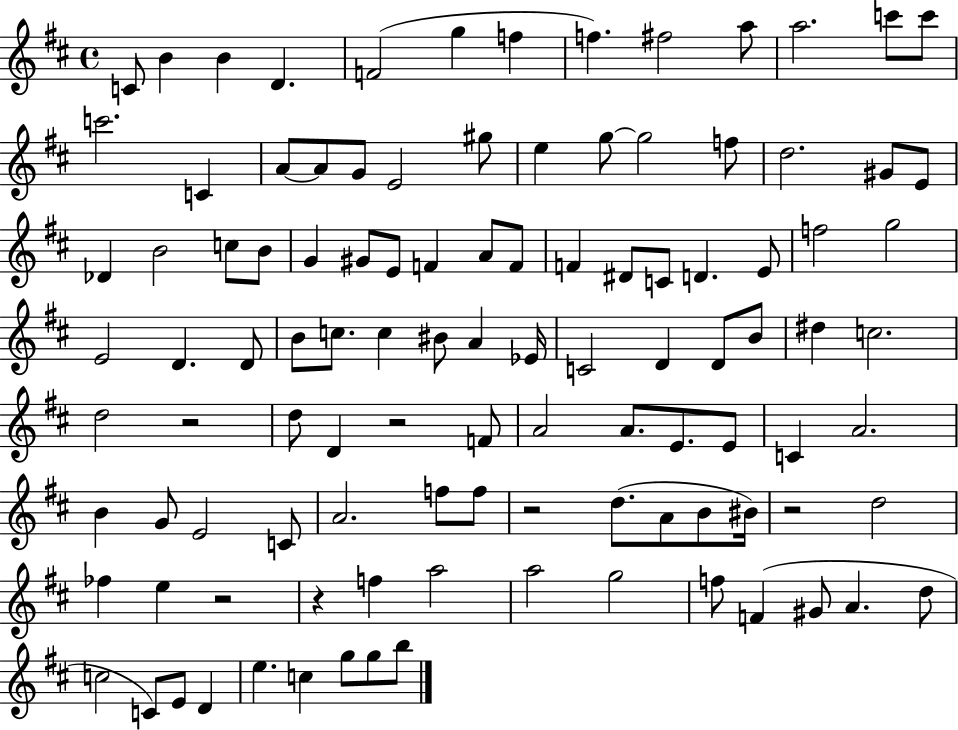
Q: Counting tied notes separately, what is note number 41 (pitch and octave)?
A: D4